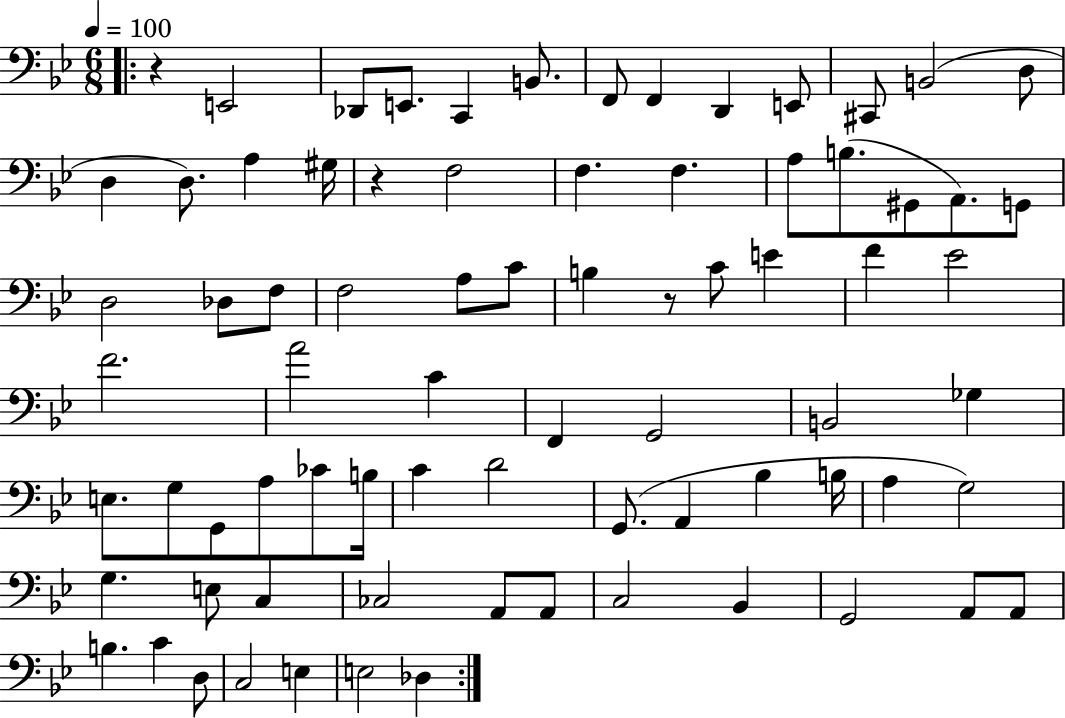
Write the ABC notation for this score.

X:1
T:
M:6/8
L:1/8
Q:1/4=100
K:Bb clef=bass
|: z2 =E,,4 | _D,, =E,,3/2 C,,2 =B,,3/2 | F,, F,,2 D,,2 =E,, | ^C,, (=B,,4 D, |
D,2 D,3/2) A,2 ^G,/2 | z2 F,4 | F,3 F,3 | A, (=B,3/2 ^G,, A,,3/2) =G,, |
D,4 _D, F, | F,4 A, C | =B,2 z C =E2 | F2 E4 |
F6 | A4 C2 | F,,2 G,,4 | =B,,4 _G,2 |
=E,3/2 G, G,, A, _C =B,/2 | C2 D4 | (G,,3/2 A,,2 B,2 =B,/2 | A,2 G,4) |
G,3 =E, C,2 | _C,4 A,, A,, | C,4 B,,2 | G,,4 A,, A,, |
=B,3 C2 D, | C,4 =E,2 | =E,4 _D,2 :|